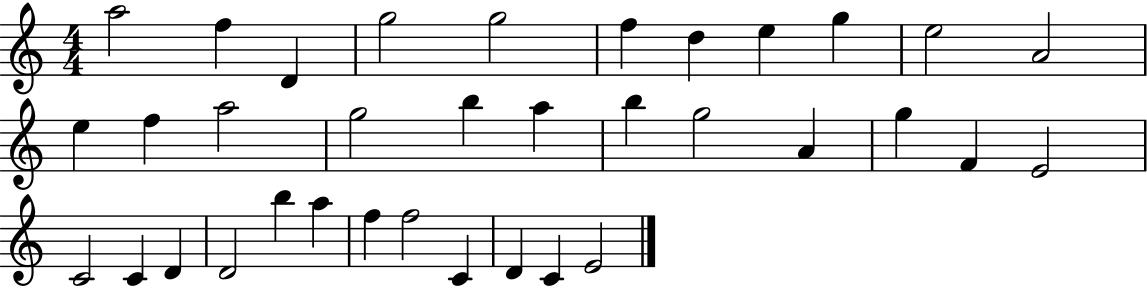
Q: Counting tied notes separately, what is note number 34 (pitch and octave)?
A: C4